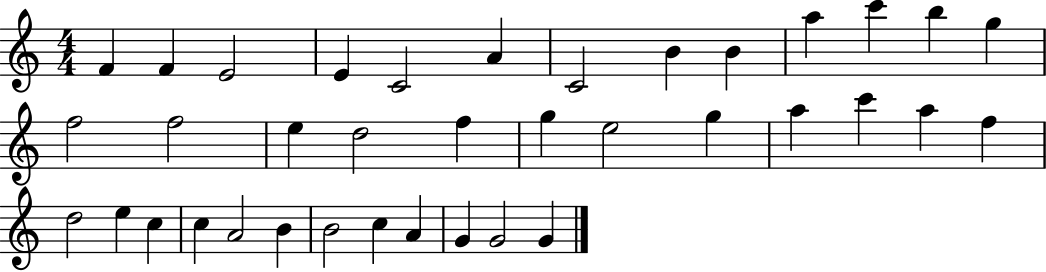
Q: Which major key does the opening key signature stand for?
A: C major